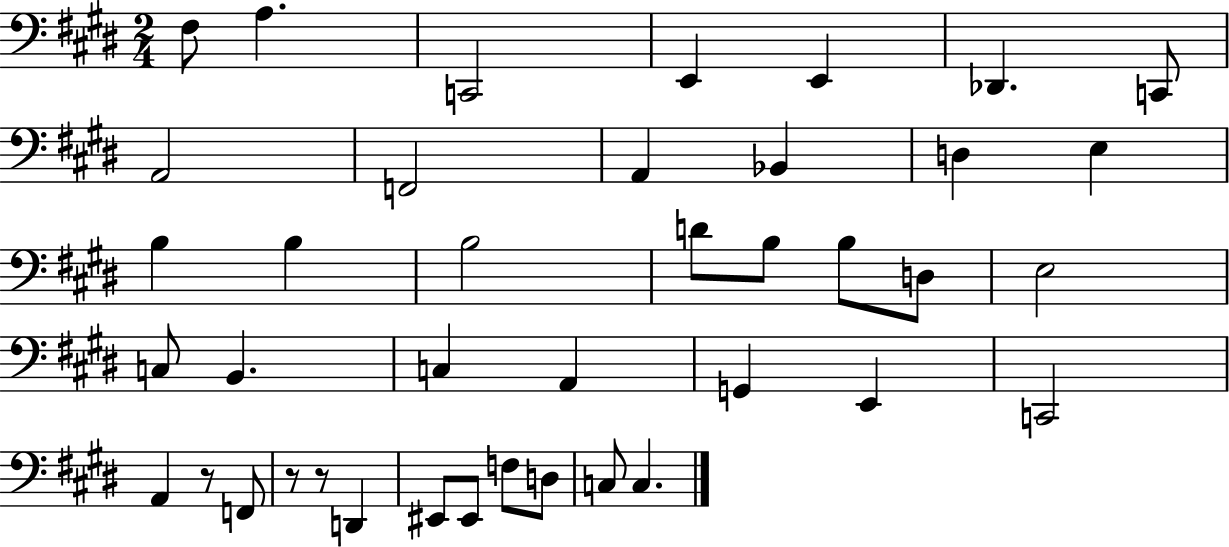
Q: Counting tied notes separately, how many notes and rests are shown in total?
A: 40